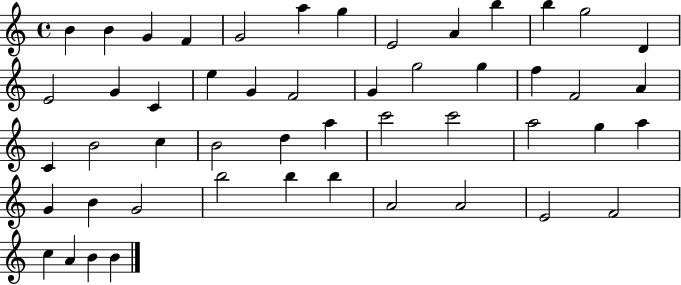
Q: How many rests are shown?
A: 0